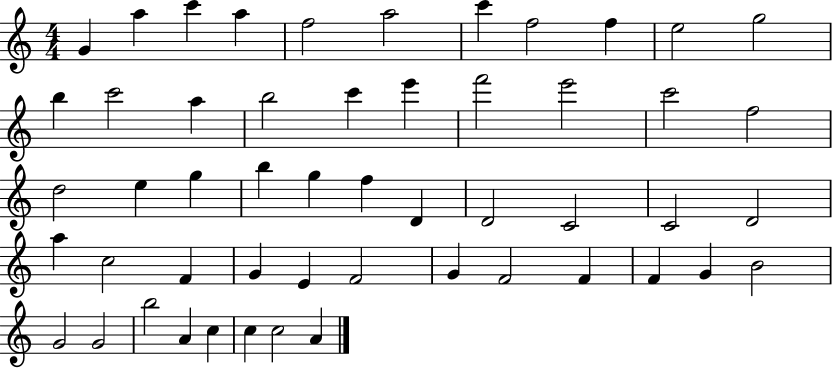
X:1
T:
M:4/4
L:1/8
K:C
G2 a2 c'2 a2 | f4 a4 | c'2 f4 f2 | e4 g4 |
b2 c'4 a2 | b4 c'2 e'2 | f'4 e'4 | c'4 f4 |
d4 e2 g2 | b2 g2 f2 D2 | D4 C4 | C4 D4 |
a2 c4 F2 | G2 E2 F4 | G2 F4 F2 | F2 G2 B4 |
G4 G4 | b4 A2 c2 | c2 c4 A2 |]